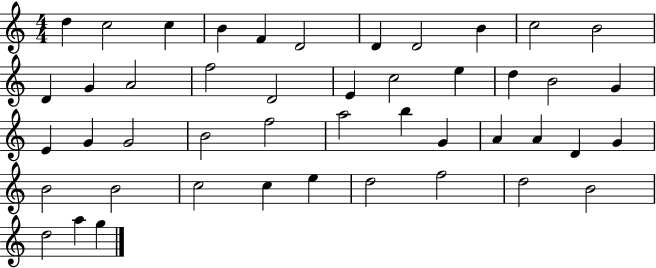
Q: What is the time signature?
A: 4/4